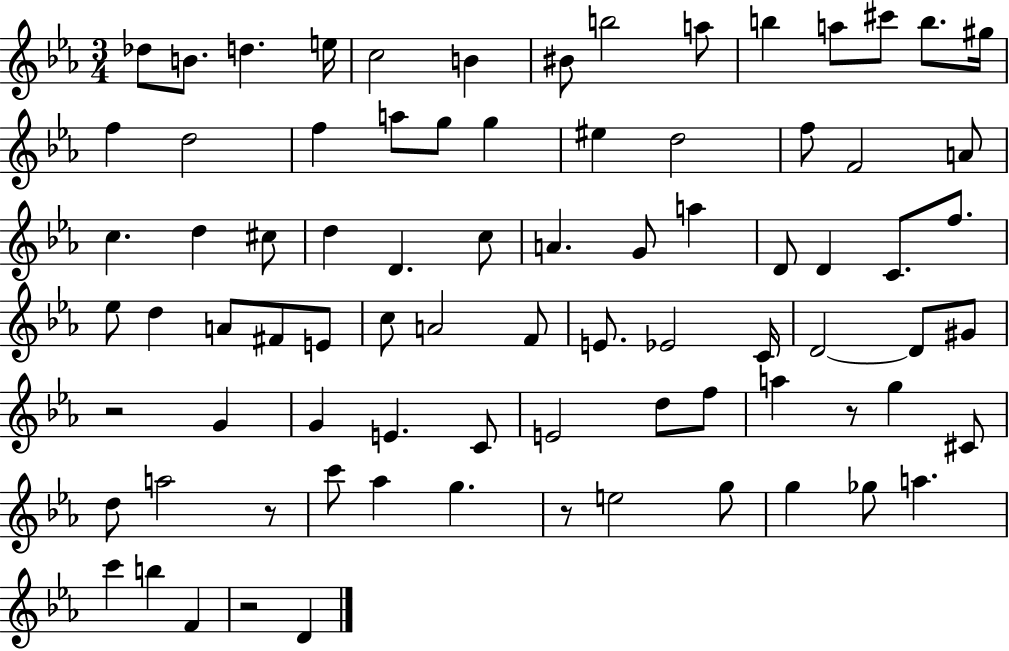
X:1
T:
M:3/4
L:1/8
K:Eb
_d =B3/2 =d3 =e/2 | c4 =B2 | ^B =b4 =a | =b2 =a ^c' =b3/2 ^g/2 |
f2 d4 | f2 =a g g2 | ^e2 d4 | f F4 =A |
c3 d2 ^c | d2 D3 c | =A3 G =a2 | D D2 C3/2 f3/2 |
e d2 =A ^F =E | c =A4 F | =E3/2 _E4 C/2 | D4- D ^G |
z4 G2 | G2 =E3 C | =E4 d f | =a2 z g2 ^C |
d =a4 z | c' a2 g3 | z =e4 g | g2 _g =a3 |
c'2 =b2 F2 | z4 D2 |]